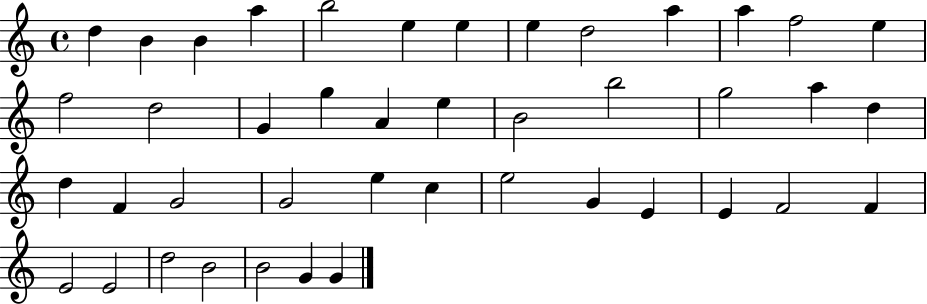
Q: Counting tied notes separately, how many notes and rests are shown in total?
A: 43